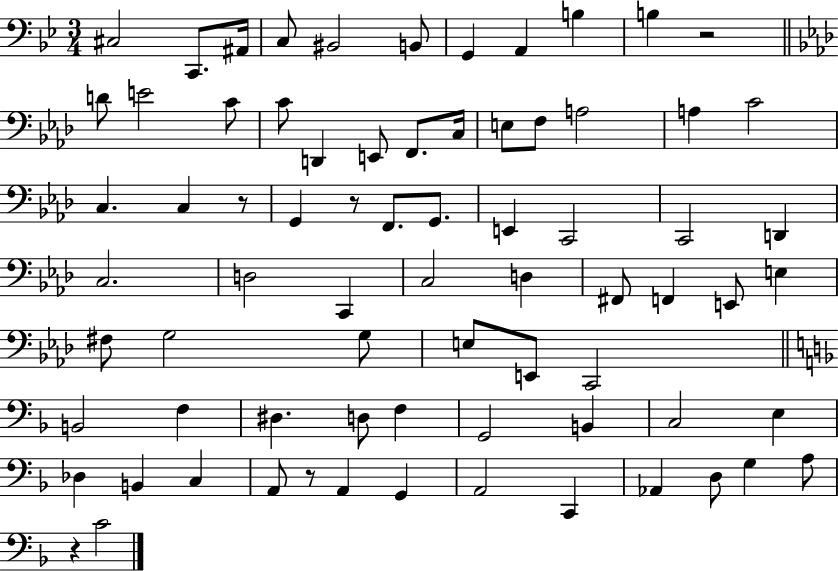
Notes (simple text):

C#3/h C2/e. A#2/s C3/e B#2/h B2/e G2/q A2/q B3/q B3/q R/h D4/e E4/h C4/e C4/e D2/q E2/e F2/e. C3/s E3/e F3/e A3/h A3/q C4/h C3/q. C3/q R/e G2/q R/e F2/e. G2/e. E2/q C2/h C2/h D2/q C3/h. D3/h C2/q C3/h D3/q F#2/e F2/q E2/e E3/q F#3/e G3/h G3/e E3/e E2/e C2/h B2/h F3/q D#3/q. D3/e F3/q G2/h B2/q C3/h E3/q Db3/q B2/q C3/q A2/e R/e A2/q G2/q A2/h C2/q Ab2/q D3/e G3/q A3/e R/q C4/h